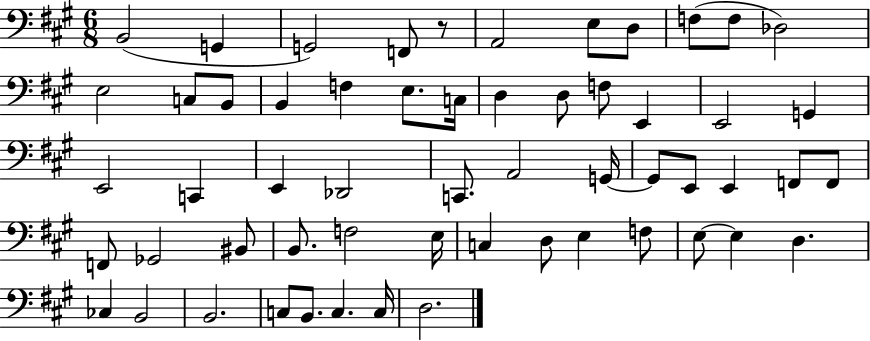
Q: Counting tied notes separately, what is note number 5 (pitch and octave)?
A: A2